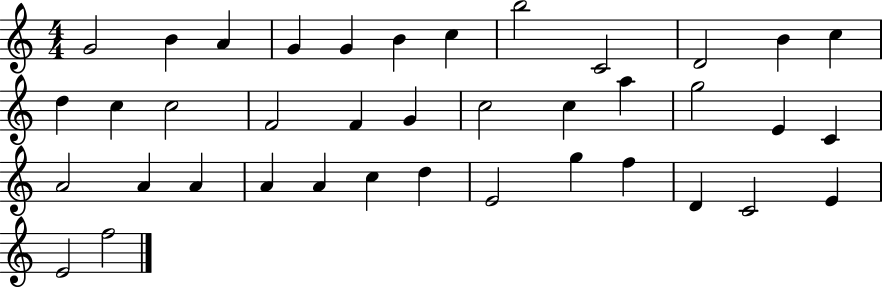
G4/h B4/q A4/q G4/q G4/q B4/q C5/q B5/h C4/h D4/h B4/q C5/q D5/q C5/q C5/h F4/h F4/q G4/q C5/h C5/q A5/q G5/h E4/q C4/q A4/h A4/q A4/q A4/q A4/q C5/q D5/q E4/h G5/q F5/q D4/q C4/h E4/q E4/h F5/h